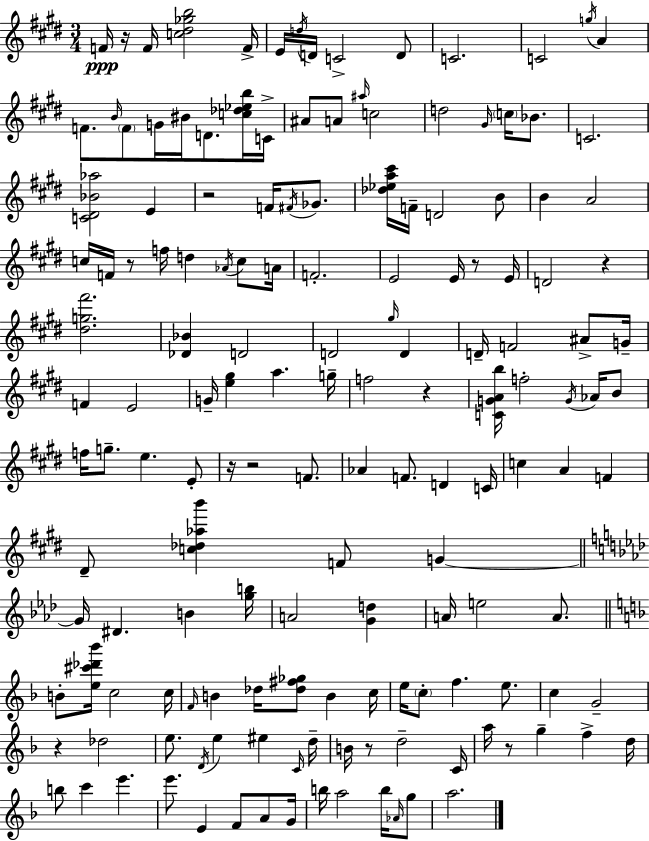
X:1
T:
M:3/4
L:1/8
K:E
!ppp!=F/2 z/2 =F/2 [=cd_gb]4 !accent!=F/2 | E/2 {/=d/2} =D/2 !accent!=C4 =D | =C6 | =C4 {/=g/2} A2 |
=F3/2 {B/2} =F =G/2 ^B/2 =D3/2 [=c_d_e=b]/2 !accent!=C/2 | ^A =A {^a/2} =c4 | =d4 {G/2} =c/2 _B3/2 | =C6 |
[=CD_B_a]4 E2 | z4 =F/2 {/^F/2} _G3/2 | [_d_eac']/2 !tenuto!=F/2 =D4 B | B2 A4 |
=c/2 =F/2 z =f/2 =d2 {/_A/2} =c =A/2 | .=F6 | E4 E/2 z E/2 | =D4 z2 |
[d=gf']6 | [_D_B]2 =D4 | =D4 {g/2} =D2 | !tenuto!=D/2 =F4 !accent!^A !tenuto!=G/2 |
=F2 E4 | !tenuto!=G/2 [e^g]2 a3 !tenuto!=g/2 | =f4 z2 | [=C=GAb]/2 .=f4 {/=G/2} _A/2 B |
=f/2 !tenuto!=g3/2 e3 .E | z/2 z4 =F3/2 | _A2 =F3/2 =D2 =C/2 | =c2 A2 =F2 |
!tenuto!D [=c_d_ab']2 =F =G2- ||
K:Fm
G/2 ^D3 =B2 [g=b]/2 | =A4 [G=d]2 | =A/2 =e4 =A3/2 ||
K:Dm
.=B [e^c'_d'_b']/2 =c4 =c/2 | {F/2} =B2 _d/2 [_d^f_g] =B2 c/2 | e/2 .c f3 e3/2 | c2 !tenuto!G4 |
z2 _d4 | e3/2 {/D/2} e2 ^e2 {C/2} !tenuto!d/2 | =B/2 z !tenuto!d4 C/2 | a/2 z !tenuto!g2 !accent!f2 d/2 |
=b c'2 e'3 | e'3/2 E2 F A G/2 | =b/2 a4 =b/2 {_A/2} g | a6 |]